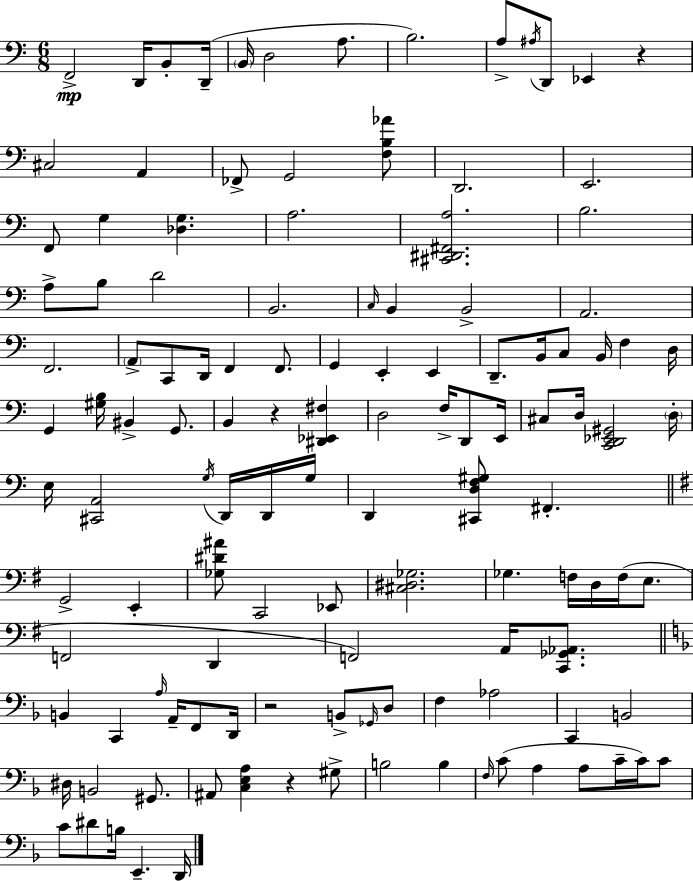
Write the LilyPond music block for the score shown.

{
  \clef bass
  \numericTimeSignature
  \time 6/8
  \key a \minor
  f,2->\mp d,16 b,8-. d,16--( | \parenthesize b,16 d2 a8. | b2.) | a8-> \acciaccatura { ais16 } d,8 ees,4 r4 | \break cis2 a,4 | fes,8-> g,2 <f b aes'>8 | d,2. | e,2. | \break f,8 g4 <des g>4. | a2. | <cis, dis, fis, a>2. | b2. | \break a8-> b8 d'2 | b,2. | \grace { c16 } b,4 b,2-> | a,2. | \break f,2. | \parenthesize a,8-> c,8 d,16 f,4 f,8. | g,4 e,4-. e,4 | d,8.-- b,16 c8 b,16 f4 d16 | \break g,4 <gis b>16 bis,4-> g,8. | b,4 r4 <dis, ees, fis>4 | d2 f16-> d,8 e,16 | cis8 d16 <c, d, ees, gis,>2 \parenthesize d16-. | \break e16 <cis, a,>2 \acciaccatura { g16 } d,16 d,16 g16 | d,4 <cis, d f gis>8 fis,4.-. | \bar "||" \break \key e \minor g,2-> e,4-. | <ges dis' ais'>8 c,2 ees,8 | <cis dis ges>2. | ges4. f16 d16 f16( e8. | \break f,2 d,4 | f,2) a,16 <c, ges, aes,>8. | \bar "||" \break \key f \major b,4 c,4 \grace { a16 } a,16-- f,8 d,16 | r2 b,8-> \grace { ges,16 } d8 | f4 aes2 | c,4 b,2 | \break dis16 b,2 gis,8. | ais,8 <c e a>4 r4 gis8-> | b2 b4 | \grace { f16 } c'8( a4 a8 c'16-- c'16) c'8 | \break c'8 dis'8 b16 e,4.-- d,16 | \bar "|."
}